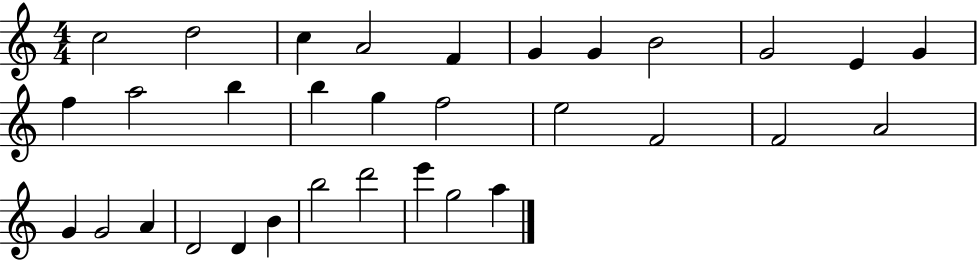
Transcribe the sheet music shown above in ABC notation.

X:1
T:
M:4/4
L:1/8
K:C
c4 d4 | c2 A4 F2 | G2 G2 B4 | G4 E2 G2 |
f2 a4 b2 | b2 g2 f4 | e4 F4 | F4 A4 |
G2 G4 A2 | D4 D2 B2 | b4 d'4 | e'2 g4 a2 |]